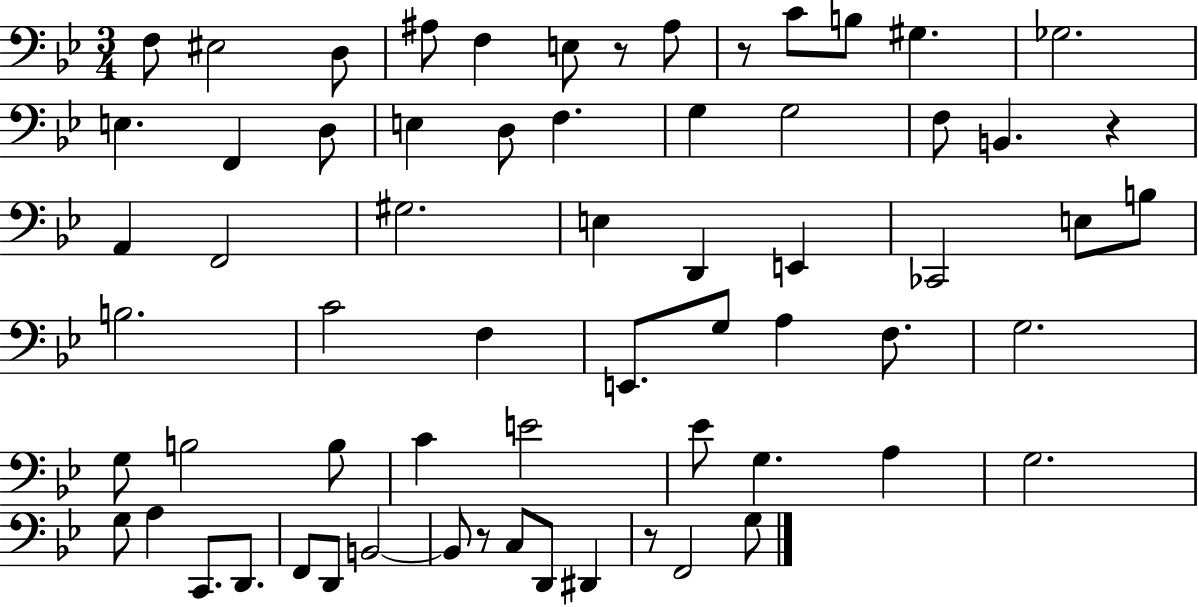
X:1
T:
M:3/4
L:1/8
K:Bb clef=bass
F, ^E,4 D, | ^A, F,2 =E, z ^A, | z C =B, ^G,3 | _G,6 |
=E,3 F,,2 D, | =E,2 D, F,3 | G,2 G,4 | F, =B,,3 z2 |
A,,2 F,,4 | ^G,6 | =E,2 D,,2 =E,,2 | _C,,4 =E, =B, |
=B,6 | C4 F,2 | =E,,3/2 G, A,2 F,3/2 | G,6 |
G, =B,4 =B, | C2 =E4 | E G,3 A,2 | G,6 |
G, A,2 C,,3/2 D,,3/2 | F,, D,, =B,,4- | =B,, z C, D,, ^D,,2 | z F,,4 G, |]